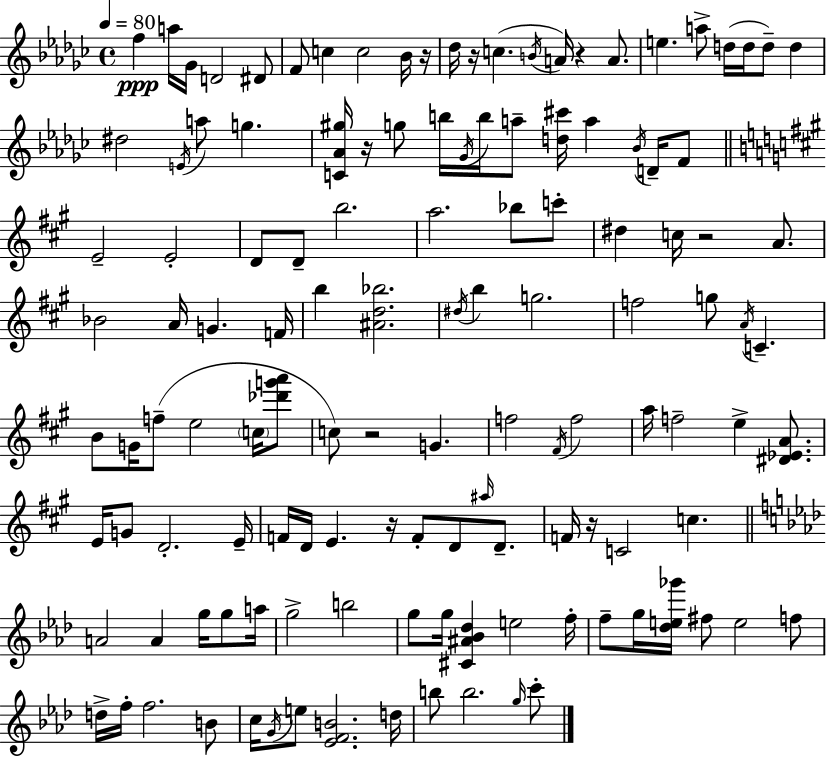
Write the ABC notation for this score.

X:1
T:
M:C
L:1/8
Q:1/4=80
K:Ebm
!ppp!f2 =a/2 G/2 =D4 ^D | F =c2 =c4 B/2 z/2 | d/2 z/2 (=c3 {/=B/2} =A/2) z2 =A3/2 | =e3 !accent!=a (=d/2 =d/2 !tenuto!=d) =d2 |
^d4 {/=E/2} =a =g3 | [=CA^g]/2 z/2 =g =b/2 {/_G/2} =b/2 !tenuto!=a [=d^c']/2 =a2 {/_B/2} !tenuto!=D/2 F ||
K:A
!tenuto!E4 .E4 | D !tenuto!D b6 | a6 _b .=c' | ^d2 =c/2 z4 A3/2 |
_B4 A/2 =G3 =F/2 | b2 [^Ad_b]6 | {/^d/2} b2 =g6 | =f4 =g {/A/2} !tenuto!=C3 |
B =G/2 (!tenuto!=f e4 =c/2 [_d'=g'a'] | =c) z4 =G3 | =f4 {/^F/2} =f4 | a/2 !tenuto!=f4 !accent!e2 [^D_EA]3/2 |
E/2 =G .D6 !tenuto!E/2 | =F/2 D/2 E3 z/2 .=F D {^a/2} !tenuto!D3/2 | =F/2 z/2 =C4 =c3 ||
K:Ab
=A4 =A2 g/2 g =a/2 | !accent!g4 =b4 | g g/2 [^C^ABd]2 =e4 .f/2 | !tenuto!f g/2 [d=e_g']/2 ^f =e4 =f |
!accent!=d/2 .f/2 f6 =B | c/2 {/G/2} =e [_EF=B]6 =d/2 | =b =b6 {g/2} .c' |]